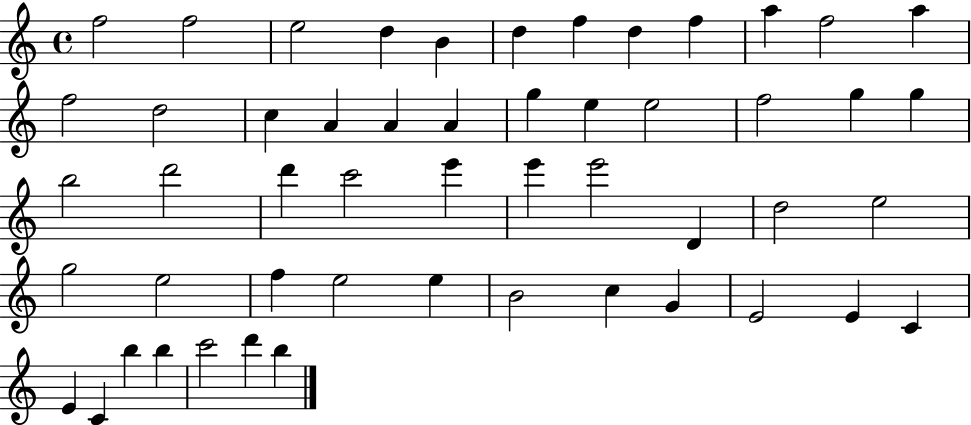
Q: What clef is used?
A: treble